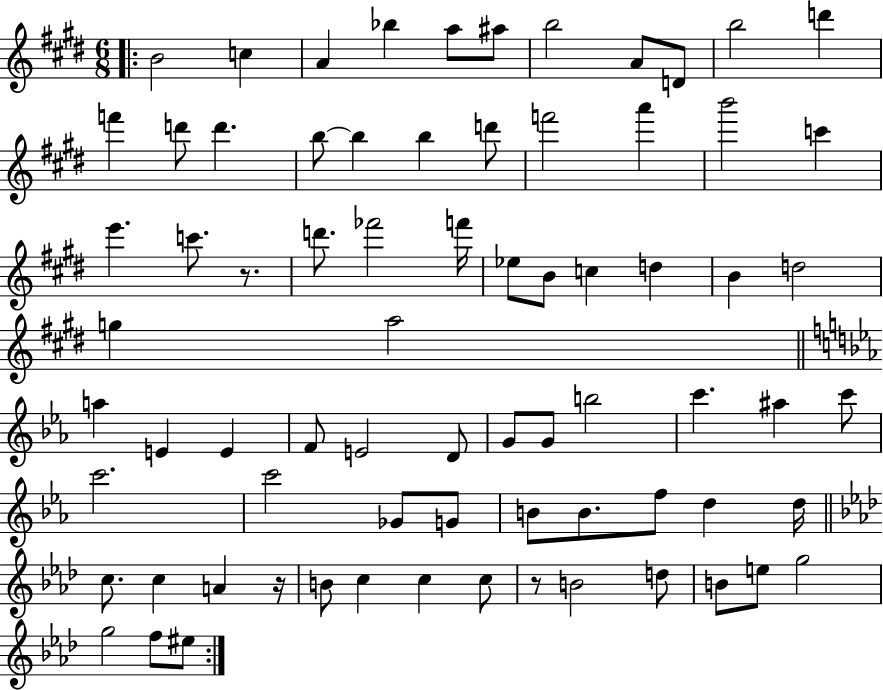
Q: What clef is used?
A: treble